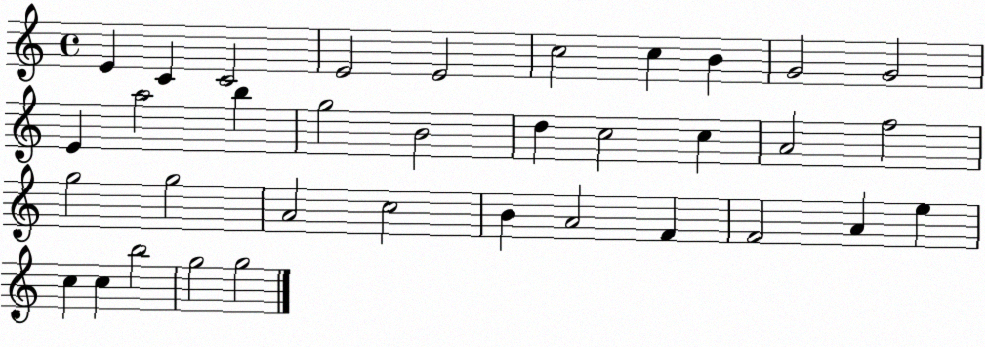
X:1
T:
M:C
L:1/8
K:C
E2 C2 C4 | E4 E4 | c4 c2 B2 | G4 G4 |
E2 a4 b2 | g4 B4 | d2 c4 c2 | A4 f4 |
g4 g4 | A4 c4 | B2 A4 F2 | F4 A2 e2 |
c2 c2 b4 | g4 g4 |]